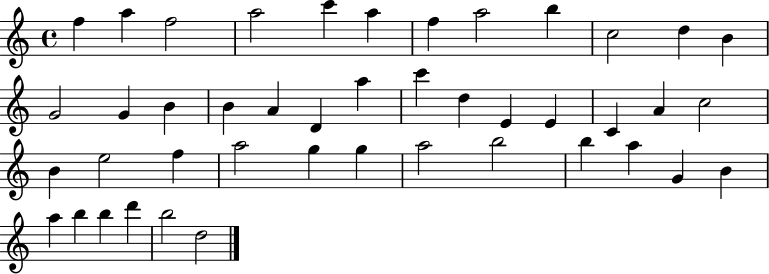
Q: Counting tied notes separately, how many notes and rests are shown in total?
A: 44